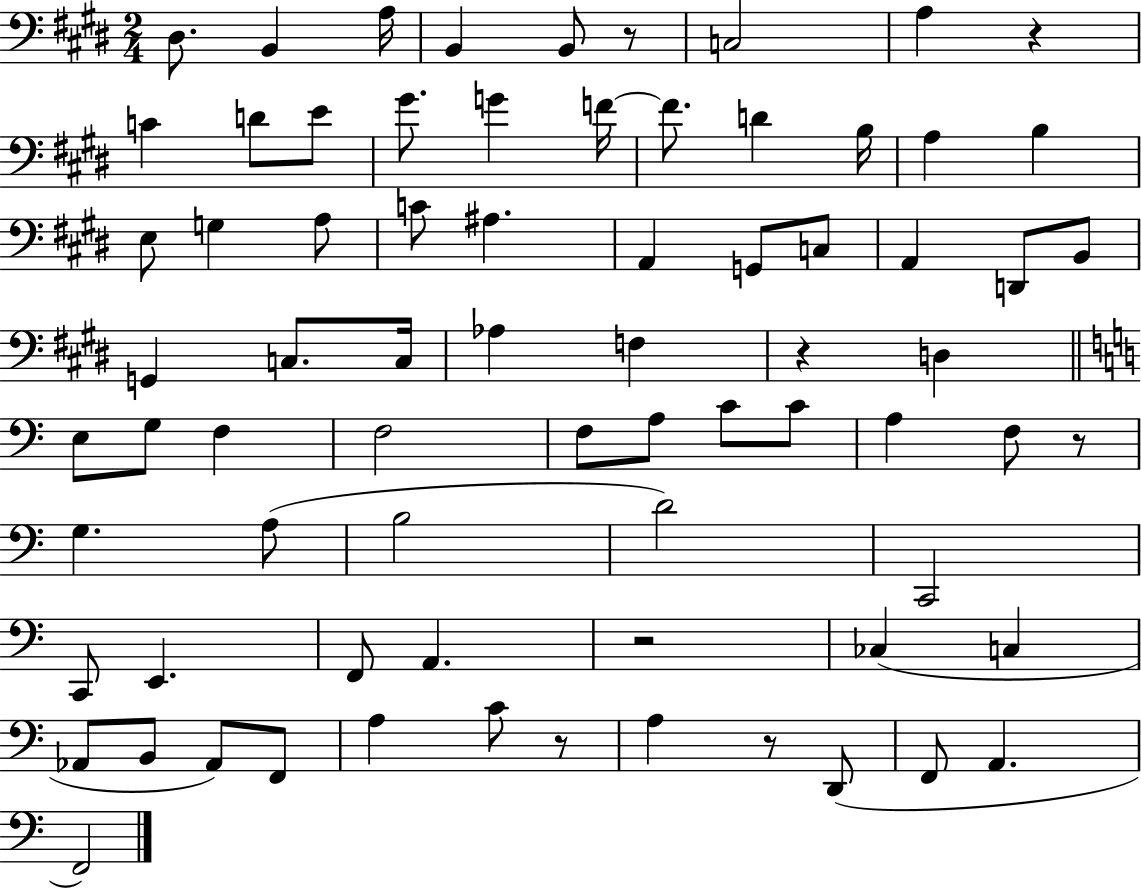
{
  \clef bass
  \numericTimeSignature
  \time 2/4
  \key e \major
  dis8. b,4 a16 | b,4 b,8 r8 | c2 | a4 r4 | \break c'4 d'8 e'8 | gis'8. g'4 f'16~ | f'8. d'4 b16 | a4 b4 | \break e8 g4 a8 | c'8 ais4. | a,4 g,8 c8 | a,4 d,8 b,8 | \break g,4 c8. c16 | aes4 f4 | r4 d4 | \bar "||" \break \key a \minor e8 g8 f4 | f2 | f8 a8 c'8 c'8 | a4 f8 r8 | \break g4. a8( | b2 | d'2) | c,2 | \break c,8 e,4. | f,8 a,4. | r2 | ces4( c4 | \break aes,8 b,8 aes,8) f,8 | a4 c'8 r8 | a4 r8 d,8( | f,8 a,4. | \break f,2) | \bar "|."
}